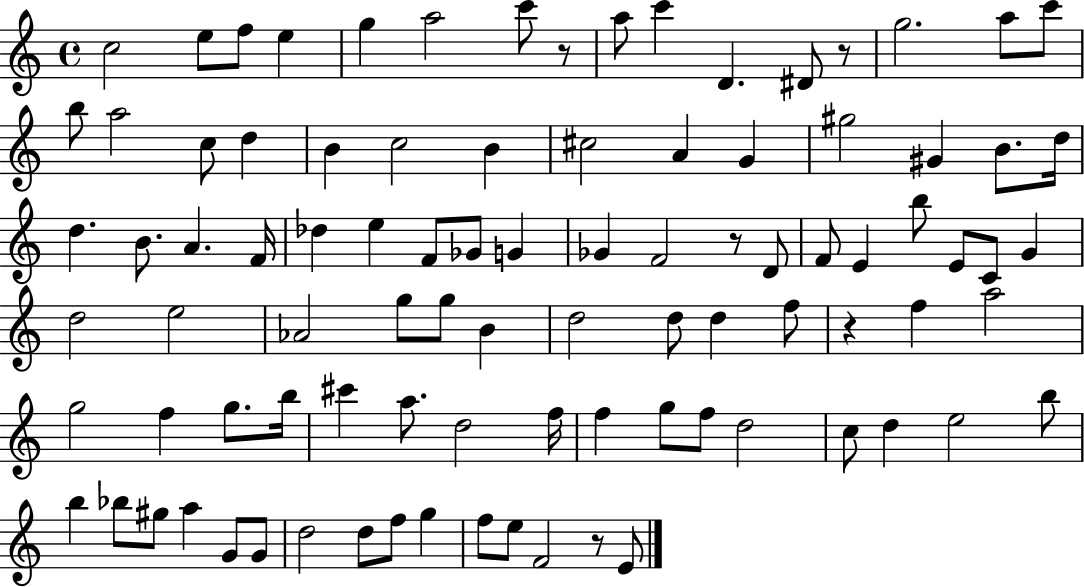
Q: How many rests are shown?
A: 5